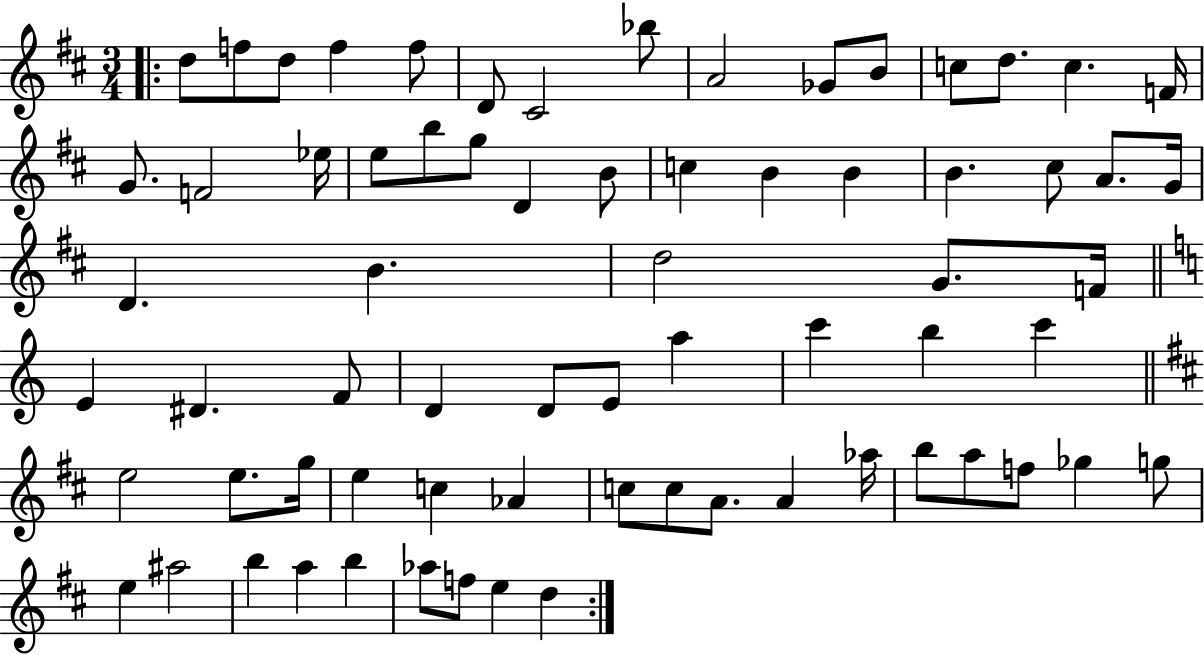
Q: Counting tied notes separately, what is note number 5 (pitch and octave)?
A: F5